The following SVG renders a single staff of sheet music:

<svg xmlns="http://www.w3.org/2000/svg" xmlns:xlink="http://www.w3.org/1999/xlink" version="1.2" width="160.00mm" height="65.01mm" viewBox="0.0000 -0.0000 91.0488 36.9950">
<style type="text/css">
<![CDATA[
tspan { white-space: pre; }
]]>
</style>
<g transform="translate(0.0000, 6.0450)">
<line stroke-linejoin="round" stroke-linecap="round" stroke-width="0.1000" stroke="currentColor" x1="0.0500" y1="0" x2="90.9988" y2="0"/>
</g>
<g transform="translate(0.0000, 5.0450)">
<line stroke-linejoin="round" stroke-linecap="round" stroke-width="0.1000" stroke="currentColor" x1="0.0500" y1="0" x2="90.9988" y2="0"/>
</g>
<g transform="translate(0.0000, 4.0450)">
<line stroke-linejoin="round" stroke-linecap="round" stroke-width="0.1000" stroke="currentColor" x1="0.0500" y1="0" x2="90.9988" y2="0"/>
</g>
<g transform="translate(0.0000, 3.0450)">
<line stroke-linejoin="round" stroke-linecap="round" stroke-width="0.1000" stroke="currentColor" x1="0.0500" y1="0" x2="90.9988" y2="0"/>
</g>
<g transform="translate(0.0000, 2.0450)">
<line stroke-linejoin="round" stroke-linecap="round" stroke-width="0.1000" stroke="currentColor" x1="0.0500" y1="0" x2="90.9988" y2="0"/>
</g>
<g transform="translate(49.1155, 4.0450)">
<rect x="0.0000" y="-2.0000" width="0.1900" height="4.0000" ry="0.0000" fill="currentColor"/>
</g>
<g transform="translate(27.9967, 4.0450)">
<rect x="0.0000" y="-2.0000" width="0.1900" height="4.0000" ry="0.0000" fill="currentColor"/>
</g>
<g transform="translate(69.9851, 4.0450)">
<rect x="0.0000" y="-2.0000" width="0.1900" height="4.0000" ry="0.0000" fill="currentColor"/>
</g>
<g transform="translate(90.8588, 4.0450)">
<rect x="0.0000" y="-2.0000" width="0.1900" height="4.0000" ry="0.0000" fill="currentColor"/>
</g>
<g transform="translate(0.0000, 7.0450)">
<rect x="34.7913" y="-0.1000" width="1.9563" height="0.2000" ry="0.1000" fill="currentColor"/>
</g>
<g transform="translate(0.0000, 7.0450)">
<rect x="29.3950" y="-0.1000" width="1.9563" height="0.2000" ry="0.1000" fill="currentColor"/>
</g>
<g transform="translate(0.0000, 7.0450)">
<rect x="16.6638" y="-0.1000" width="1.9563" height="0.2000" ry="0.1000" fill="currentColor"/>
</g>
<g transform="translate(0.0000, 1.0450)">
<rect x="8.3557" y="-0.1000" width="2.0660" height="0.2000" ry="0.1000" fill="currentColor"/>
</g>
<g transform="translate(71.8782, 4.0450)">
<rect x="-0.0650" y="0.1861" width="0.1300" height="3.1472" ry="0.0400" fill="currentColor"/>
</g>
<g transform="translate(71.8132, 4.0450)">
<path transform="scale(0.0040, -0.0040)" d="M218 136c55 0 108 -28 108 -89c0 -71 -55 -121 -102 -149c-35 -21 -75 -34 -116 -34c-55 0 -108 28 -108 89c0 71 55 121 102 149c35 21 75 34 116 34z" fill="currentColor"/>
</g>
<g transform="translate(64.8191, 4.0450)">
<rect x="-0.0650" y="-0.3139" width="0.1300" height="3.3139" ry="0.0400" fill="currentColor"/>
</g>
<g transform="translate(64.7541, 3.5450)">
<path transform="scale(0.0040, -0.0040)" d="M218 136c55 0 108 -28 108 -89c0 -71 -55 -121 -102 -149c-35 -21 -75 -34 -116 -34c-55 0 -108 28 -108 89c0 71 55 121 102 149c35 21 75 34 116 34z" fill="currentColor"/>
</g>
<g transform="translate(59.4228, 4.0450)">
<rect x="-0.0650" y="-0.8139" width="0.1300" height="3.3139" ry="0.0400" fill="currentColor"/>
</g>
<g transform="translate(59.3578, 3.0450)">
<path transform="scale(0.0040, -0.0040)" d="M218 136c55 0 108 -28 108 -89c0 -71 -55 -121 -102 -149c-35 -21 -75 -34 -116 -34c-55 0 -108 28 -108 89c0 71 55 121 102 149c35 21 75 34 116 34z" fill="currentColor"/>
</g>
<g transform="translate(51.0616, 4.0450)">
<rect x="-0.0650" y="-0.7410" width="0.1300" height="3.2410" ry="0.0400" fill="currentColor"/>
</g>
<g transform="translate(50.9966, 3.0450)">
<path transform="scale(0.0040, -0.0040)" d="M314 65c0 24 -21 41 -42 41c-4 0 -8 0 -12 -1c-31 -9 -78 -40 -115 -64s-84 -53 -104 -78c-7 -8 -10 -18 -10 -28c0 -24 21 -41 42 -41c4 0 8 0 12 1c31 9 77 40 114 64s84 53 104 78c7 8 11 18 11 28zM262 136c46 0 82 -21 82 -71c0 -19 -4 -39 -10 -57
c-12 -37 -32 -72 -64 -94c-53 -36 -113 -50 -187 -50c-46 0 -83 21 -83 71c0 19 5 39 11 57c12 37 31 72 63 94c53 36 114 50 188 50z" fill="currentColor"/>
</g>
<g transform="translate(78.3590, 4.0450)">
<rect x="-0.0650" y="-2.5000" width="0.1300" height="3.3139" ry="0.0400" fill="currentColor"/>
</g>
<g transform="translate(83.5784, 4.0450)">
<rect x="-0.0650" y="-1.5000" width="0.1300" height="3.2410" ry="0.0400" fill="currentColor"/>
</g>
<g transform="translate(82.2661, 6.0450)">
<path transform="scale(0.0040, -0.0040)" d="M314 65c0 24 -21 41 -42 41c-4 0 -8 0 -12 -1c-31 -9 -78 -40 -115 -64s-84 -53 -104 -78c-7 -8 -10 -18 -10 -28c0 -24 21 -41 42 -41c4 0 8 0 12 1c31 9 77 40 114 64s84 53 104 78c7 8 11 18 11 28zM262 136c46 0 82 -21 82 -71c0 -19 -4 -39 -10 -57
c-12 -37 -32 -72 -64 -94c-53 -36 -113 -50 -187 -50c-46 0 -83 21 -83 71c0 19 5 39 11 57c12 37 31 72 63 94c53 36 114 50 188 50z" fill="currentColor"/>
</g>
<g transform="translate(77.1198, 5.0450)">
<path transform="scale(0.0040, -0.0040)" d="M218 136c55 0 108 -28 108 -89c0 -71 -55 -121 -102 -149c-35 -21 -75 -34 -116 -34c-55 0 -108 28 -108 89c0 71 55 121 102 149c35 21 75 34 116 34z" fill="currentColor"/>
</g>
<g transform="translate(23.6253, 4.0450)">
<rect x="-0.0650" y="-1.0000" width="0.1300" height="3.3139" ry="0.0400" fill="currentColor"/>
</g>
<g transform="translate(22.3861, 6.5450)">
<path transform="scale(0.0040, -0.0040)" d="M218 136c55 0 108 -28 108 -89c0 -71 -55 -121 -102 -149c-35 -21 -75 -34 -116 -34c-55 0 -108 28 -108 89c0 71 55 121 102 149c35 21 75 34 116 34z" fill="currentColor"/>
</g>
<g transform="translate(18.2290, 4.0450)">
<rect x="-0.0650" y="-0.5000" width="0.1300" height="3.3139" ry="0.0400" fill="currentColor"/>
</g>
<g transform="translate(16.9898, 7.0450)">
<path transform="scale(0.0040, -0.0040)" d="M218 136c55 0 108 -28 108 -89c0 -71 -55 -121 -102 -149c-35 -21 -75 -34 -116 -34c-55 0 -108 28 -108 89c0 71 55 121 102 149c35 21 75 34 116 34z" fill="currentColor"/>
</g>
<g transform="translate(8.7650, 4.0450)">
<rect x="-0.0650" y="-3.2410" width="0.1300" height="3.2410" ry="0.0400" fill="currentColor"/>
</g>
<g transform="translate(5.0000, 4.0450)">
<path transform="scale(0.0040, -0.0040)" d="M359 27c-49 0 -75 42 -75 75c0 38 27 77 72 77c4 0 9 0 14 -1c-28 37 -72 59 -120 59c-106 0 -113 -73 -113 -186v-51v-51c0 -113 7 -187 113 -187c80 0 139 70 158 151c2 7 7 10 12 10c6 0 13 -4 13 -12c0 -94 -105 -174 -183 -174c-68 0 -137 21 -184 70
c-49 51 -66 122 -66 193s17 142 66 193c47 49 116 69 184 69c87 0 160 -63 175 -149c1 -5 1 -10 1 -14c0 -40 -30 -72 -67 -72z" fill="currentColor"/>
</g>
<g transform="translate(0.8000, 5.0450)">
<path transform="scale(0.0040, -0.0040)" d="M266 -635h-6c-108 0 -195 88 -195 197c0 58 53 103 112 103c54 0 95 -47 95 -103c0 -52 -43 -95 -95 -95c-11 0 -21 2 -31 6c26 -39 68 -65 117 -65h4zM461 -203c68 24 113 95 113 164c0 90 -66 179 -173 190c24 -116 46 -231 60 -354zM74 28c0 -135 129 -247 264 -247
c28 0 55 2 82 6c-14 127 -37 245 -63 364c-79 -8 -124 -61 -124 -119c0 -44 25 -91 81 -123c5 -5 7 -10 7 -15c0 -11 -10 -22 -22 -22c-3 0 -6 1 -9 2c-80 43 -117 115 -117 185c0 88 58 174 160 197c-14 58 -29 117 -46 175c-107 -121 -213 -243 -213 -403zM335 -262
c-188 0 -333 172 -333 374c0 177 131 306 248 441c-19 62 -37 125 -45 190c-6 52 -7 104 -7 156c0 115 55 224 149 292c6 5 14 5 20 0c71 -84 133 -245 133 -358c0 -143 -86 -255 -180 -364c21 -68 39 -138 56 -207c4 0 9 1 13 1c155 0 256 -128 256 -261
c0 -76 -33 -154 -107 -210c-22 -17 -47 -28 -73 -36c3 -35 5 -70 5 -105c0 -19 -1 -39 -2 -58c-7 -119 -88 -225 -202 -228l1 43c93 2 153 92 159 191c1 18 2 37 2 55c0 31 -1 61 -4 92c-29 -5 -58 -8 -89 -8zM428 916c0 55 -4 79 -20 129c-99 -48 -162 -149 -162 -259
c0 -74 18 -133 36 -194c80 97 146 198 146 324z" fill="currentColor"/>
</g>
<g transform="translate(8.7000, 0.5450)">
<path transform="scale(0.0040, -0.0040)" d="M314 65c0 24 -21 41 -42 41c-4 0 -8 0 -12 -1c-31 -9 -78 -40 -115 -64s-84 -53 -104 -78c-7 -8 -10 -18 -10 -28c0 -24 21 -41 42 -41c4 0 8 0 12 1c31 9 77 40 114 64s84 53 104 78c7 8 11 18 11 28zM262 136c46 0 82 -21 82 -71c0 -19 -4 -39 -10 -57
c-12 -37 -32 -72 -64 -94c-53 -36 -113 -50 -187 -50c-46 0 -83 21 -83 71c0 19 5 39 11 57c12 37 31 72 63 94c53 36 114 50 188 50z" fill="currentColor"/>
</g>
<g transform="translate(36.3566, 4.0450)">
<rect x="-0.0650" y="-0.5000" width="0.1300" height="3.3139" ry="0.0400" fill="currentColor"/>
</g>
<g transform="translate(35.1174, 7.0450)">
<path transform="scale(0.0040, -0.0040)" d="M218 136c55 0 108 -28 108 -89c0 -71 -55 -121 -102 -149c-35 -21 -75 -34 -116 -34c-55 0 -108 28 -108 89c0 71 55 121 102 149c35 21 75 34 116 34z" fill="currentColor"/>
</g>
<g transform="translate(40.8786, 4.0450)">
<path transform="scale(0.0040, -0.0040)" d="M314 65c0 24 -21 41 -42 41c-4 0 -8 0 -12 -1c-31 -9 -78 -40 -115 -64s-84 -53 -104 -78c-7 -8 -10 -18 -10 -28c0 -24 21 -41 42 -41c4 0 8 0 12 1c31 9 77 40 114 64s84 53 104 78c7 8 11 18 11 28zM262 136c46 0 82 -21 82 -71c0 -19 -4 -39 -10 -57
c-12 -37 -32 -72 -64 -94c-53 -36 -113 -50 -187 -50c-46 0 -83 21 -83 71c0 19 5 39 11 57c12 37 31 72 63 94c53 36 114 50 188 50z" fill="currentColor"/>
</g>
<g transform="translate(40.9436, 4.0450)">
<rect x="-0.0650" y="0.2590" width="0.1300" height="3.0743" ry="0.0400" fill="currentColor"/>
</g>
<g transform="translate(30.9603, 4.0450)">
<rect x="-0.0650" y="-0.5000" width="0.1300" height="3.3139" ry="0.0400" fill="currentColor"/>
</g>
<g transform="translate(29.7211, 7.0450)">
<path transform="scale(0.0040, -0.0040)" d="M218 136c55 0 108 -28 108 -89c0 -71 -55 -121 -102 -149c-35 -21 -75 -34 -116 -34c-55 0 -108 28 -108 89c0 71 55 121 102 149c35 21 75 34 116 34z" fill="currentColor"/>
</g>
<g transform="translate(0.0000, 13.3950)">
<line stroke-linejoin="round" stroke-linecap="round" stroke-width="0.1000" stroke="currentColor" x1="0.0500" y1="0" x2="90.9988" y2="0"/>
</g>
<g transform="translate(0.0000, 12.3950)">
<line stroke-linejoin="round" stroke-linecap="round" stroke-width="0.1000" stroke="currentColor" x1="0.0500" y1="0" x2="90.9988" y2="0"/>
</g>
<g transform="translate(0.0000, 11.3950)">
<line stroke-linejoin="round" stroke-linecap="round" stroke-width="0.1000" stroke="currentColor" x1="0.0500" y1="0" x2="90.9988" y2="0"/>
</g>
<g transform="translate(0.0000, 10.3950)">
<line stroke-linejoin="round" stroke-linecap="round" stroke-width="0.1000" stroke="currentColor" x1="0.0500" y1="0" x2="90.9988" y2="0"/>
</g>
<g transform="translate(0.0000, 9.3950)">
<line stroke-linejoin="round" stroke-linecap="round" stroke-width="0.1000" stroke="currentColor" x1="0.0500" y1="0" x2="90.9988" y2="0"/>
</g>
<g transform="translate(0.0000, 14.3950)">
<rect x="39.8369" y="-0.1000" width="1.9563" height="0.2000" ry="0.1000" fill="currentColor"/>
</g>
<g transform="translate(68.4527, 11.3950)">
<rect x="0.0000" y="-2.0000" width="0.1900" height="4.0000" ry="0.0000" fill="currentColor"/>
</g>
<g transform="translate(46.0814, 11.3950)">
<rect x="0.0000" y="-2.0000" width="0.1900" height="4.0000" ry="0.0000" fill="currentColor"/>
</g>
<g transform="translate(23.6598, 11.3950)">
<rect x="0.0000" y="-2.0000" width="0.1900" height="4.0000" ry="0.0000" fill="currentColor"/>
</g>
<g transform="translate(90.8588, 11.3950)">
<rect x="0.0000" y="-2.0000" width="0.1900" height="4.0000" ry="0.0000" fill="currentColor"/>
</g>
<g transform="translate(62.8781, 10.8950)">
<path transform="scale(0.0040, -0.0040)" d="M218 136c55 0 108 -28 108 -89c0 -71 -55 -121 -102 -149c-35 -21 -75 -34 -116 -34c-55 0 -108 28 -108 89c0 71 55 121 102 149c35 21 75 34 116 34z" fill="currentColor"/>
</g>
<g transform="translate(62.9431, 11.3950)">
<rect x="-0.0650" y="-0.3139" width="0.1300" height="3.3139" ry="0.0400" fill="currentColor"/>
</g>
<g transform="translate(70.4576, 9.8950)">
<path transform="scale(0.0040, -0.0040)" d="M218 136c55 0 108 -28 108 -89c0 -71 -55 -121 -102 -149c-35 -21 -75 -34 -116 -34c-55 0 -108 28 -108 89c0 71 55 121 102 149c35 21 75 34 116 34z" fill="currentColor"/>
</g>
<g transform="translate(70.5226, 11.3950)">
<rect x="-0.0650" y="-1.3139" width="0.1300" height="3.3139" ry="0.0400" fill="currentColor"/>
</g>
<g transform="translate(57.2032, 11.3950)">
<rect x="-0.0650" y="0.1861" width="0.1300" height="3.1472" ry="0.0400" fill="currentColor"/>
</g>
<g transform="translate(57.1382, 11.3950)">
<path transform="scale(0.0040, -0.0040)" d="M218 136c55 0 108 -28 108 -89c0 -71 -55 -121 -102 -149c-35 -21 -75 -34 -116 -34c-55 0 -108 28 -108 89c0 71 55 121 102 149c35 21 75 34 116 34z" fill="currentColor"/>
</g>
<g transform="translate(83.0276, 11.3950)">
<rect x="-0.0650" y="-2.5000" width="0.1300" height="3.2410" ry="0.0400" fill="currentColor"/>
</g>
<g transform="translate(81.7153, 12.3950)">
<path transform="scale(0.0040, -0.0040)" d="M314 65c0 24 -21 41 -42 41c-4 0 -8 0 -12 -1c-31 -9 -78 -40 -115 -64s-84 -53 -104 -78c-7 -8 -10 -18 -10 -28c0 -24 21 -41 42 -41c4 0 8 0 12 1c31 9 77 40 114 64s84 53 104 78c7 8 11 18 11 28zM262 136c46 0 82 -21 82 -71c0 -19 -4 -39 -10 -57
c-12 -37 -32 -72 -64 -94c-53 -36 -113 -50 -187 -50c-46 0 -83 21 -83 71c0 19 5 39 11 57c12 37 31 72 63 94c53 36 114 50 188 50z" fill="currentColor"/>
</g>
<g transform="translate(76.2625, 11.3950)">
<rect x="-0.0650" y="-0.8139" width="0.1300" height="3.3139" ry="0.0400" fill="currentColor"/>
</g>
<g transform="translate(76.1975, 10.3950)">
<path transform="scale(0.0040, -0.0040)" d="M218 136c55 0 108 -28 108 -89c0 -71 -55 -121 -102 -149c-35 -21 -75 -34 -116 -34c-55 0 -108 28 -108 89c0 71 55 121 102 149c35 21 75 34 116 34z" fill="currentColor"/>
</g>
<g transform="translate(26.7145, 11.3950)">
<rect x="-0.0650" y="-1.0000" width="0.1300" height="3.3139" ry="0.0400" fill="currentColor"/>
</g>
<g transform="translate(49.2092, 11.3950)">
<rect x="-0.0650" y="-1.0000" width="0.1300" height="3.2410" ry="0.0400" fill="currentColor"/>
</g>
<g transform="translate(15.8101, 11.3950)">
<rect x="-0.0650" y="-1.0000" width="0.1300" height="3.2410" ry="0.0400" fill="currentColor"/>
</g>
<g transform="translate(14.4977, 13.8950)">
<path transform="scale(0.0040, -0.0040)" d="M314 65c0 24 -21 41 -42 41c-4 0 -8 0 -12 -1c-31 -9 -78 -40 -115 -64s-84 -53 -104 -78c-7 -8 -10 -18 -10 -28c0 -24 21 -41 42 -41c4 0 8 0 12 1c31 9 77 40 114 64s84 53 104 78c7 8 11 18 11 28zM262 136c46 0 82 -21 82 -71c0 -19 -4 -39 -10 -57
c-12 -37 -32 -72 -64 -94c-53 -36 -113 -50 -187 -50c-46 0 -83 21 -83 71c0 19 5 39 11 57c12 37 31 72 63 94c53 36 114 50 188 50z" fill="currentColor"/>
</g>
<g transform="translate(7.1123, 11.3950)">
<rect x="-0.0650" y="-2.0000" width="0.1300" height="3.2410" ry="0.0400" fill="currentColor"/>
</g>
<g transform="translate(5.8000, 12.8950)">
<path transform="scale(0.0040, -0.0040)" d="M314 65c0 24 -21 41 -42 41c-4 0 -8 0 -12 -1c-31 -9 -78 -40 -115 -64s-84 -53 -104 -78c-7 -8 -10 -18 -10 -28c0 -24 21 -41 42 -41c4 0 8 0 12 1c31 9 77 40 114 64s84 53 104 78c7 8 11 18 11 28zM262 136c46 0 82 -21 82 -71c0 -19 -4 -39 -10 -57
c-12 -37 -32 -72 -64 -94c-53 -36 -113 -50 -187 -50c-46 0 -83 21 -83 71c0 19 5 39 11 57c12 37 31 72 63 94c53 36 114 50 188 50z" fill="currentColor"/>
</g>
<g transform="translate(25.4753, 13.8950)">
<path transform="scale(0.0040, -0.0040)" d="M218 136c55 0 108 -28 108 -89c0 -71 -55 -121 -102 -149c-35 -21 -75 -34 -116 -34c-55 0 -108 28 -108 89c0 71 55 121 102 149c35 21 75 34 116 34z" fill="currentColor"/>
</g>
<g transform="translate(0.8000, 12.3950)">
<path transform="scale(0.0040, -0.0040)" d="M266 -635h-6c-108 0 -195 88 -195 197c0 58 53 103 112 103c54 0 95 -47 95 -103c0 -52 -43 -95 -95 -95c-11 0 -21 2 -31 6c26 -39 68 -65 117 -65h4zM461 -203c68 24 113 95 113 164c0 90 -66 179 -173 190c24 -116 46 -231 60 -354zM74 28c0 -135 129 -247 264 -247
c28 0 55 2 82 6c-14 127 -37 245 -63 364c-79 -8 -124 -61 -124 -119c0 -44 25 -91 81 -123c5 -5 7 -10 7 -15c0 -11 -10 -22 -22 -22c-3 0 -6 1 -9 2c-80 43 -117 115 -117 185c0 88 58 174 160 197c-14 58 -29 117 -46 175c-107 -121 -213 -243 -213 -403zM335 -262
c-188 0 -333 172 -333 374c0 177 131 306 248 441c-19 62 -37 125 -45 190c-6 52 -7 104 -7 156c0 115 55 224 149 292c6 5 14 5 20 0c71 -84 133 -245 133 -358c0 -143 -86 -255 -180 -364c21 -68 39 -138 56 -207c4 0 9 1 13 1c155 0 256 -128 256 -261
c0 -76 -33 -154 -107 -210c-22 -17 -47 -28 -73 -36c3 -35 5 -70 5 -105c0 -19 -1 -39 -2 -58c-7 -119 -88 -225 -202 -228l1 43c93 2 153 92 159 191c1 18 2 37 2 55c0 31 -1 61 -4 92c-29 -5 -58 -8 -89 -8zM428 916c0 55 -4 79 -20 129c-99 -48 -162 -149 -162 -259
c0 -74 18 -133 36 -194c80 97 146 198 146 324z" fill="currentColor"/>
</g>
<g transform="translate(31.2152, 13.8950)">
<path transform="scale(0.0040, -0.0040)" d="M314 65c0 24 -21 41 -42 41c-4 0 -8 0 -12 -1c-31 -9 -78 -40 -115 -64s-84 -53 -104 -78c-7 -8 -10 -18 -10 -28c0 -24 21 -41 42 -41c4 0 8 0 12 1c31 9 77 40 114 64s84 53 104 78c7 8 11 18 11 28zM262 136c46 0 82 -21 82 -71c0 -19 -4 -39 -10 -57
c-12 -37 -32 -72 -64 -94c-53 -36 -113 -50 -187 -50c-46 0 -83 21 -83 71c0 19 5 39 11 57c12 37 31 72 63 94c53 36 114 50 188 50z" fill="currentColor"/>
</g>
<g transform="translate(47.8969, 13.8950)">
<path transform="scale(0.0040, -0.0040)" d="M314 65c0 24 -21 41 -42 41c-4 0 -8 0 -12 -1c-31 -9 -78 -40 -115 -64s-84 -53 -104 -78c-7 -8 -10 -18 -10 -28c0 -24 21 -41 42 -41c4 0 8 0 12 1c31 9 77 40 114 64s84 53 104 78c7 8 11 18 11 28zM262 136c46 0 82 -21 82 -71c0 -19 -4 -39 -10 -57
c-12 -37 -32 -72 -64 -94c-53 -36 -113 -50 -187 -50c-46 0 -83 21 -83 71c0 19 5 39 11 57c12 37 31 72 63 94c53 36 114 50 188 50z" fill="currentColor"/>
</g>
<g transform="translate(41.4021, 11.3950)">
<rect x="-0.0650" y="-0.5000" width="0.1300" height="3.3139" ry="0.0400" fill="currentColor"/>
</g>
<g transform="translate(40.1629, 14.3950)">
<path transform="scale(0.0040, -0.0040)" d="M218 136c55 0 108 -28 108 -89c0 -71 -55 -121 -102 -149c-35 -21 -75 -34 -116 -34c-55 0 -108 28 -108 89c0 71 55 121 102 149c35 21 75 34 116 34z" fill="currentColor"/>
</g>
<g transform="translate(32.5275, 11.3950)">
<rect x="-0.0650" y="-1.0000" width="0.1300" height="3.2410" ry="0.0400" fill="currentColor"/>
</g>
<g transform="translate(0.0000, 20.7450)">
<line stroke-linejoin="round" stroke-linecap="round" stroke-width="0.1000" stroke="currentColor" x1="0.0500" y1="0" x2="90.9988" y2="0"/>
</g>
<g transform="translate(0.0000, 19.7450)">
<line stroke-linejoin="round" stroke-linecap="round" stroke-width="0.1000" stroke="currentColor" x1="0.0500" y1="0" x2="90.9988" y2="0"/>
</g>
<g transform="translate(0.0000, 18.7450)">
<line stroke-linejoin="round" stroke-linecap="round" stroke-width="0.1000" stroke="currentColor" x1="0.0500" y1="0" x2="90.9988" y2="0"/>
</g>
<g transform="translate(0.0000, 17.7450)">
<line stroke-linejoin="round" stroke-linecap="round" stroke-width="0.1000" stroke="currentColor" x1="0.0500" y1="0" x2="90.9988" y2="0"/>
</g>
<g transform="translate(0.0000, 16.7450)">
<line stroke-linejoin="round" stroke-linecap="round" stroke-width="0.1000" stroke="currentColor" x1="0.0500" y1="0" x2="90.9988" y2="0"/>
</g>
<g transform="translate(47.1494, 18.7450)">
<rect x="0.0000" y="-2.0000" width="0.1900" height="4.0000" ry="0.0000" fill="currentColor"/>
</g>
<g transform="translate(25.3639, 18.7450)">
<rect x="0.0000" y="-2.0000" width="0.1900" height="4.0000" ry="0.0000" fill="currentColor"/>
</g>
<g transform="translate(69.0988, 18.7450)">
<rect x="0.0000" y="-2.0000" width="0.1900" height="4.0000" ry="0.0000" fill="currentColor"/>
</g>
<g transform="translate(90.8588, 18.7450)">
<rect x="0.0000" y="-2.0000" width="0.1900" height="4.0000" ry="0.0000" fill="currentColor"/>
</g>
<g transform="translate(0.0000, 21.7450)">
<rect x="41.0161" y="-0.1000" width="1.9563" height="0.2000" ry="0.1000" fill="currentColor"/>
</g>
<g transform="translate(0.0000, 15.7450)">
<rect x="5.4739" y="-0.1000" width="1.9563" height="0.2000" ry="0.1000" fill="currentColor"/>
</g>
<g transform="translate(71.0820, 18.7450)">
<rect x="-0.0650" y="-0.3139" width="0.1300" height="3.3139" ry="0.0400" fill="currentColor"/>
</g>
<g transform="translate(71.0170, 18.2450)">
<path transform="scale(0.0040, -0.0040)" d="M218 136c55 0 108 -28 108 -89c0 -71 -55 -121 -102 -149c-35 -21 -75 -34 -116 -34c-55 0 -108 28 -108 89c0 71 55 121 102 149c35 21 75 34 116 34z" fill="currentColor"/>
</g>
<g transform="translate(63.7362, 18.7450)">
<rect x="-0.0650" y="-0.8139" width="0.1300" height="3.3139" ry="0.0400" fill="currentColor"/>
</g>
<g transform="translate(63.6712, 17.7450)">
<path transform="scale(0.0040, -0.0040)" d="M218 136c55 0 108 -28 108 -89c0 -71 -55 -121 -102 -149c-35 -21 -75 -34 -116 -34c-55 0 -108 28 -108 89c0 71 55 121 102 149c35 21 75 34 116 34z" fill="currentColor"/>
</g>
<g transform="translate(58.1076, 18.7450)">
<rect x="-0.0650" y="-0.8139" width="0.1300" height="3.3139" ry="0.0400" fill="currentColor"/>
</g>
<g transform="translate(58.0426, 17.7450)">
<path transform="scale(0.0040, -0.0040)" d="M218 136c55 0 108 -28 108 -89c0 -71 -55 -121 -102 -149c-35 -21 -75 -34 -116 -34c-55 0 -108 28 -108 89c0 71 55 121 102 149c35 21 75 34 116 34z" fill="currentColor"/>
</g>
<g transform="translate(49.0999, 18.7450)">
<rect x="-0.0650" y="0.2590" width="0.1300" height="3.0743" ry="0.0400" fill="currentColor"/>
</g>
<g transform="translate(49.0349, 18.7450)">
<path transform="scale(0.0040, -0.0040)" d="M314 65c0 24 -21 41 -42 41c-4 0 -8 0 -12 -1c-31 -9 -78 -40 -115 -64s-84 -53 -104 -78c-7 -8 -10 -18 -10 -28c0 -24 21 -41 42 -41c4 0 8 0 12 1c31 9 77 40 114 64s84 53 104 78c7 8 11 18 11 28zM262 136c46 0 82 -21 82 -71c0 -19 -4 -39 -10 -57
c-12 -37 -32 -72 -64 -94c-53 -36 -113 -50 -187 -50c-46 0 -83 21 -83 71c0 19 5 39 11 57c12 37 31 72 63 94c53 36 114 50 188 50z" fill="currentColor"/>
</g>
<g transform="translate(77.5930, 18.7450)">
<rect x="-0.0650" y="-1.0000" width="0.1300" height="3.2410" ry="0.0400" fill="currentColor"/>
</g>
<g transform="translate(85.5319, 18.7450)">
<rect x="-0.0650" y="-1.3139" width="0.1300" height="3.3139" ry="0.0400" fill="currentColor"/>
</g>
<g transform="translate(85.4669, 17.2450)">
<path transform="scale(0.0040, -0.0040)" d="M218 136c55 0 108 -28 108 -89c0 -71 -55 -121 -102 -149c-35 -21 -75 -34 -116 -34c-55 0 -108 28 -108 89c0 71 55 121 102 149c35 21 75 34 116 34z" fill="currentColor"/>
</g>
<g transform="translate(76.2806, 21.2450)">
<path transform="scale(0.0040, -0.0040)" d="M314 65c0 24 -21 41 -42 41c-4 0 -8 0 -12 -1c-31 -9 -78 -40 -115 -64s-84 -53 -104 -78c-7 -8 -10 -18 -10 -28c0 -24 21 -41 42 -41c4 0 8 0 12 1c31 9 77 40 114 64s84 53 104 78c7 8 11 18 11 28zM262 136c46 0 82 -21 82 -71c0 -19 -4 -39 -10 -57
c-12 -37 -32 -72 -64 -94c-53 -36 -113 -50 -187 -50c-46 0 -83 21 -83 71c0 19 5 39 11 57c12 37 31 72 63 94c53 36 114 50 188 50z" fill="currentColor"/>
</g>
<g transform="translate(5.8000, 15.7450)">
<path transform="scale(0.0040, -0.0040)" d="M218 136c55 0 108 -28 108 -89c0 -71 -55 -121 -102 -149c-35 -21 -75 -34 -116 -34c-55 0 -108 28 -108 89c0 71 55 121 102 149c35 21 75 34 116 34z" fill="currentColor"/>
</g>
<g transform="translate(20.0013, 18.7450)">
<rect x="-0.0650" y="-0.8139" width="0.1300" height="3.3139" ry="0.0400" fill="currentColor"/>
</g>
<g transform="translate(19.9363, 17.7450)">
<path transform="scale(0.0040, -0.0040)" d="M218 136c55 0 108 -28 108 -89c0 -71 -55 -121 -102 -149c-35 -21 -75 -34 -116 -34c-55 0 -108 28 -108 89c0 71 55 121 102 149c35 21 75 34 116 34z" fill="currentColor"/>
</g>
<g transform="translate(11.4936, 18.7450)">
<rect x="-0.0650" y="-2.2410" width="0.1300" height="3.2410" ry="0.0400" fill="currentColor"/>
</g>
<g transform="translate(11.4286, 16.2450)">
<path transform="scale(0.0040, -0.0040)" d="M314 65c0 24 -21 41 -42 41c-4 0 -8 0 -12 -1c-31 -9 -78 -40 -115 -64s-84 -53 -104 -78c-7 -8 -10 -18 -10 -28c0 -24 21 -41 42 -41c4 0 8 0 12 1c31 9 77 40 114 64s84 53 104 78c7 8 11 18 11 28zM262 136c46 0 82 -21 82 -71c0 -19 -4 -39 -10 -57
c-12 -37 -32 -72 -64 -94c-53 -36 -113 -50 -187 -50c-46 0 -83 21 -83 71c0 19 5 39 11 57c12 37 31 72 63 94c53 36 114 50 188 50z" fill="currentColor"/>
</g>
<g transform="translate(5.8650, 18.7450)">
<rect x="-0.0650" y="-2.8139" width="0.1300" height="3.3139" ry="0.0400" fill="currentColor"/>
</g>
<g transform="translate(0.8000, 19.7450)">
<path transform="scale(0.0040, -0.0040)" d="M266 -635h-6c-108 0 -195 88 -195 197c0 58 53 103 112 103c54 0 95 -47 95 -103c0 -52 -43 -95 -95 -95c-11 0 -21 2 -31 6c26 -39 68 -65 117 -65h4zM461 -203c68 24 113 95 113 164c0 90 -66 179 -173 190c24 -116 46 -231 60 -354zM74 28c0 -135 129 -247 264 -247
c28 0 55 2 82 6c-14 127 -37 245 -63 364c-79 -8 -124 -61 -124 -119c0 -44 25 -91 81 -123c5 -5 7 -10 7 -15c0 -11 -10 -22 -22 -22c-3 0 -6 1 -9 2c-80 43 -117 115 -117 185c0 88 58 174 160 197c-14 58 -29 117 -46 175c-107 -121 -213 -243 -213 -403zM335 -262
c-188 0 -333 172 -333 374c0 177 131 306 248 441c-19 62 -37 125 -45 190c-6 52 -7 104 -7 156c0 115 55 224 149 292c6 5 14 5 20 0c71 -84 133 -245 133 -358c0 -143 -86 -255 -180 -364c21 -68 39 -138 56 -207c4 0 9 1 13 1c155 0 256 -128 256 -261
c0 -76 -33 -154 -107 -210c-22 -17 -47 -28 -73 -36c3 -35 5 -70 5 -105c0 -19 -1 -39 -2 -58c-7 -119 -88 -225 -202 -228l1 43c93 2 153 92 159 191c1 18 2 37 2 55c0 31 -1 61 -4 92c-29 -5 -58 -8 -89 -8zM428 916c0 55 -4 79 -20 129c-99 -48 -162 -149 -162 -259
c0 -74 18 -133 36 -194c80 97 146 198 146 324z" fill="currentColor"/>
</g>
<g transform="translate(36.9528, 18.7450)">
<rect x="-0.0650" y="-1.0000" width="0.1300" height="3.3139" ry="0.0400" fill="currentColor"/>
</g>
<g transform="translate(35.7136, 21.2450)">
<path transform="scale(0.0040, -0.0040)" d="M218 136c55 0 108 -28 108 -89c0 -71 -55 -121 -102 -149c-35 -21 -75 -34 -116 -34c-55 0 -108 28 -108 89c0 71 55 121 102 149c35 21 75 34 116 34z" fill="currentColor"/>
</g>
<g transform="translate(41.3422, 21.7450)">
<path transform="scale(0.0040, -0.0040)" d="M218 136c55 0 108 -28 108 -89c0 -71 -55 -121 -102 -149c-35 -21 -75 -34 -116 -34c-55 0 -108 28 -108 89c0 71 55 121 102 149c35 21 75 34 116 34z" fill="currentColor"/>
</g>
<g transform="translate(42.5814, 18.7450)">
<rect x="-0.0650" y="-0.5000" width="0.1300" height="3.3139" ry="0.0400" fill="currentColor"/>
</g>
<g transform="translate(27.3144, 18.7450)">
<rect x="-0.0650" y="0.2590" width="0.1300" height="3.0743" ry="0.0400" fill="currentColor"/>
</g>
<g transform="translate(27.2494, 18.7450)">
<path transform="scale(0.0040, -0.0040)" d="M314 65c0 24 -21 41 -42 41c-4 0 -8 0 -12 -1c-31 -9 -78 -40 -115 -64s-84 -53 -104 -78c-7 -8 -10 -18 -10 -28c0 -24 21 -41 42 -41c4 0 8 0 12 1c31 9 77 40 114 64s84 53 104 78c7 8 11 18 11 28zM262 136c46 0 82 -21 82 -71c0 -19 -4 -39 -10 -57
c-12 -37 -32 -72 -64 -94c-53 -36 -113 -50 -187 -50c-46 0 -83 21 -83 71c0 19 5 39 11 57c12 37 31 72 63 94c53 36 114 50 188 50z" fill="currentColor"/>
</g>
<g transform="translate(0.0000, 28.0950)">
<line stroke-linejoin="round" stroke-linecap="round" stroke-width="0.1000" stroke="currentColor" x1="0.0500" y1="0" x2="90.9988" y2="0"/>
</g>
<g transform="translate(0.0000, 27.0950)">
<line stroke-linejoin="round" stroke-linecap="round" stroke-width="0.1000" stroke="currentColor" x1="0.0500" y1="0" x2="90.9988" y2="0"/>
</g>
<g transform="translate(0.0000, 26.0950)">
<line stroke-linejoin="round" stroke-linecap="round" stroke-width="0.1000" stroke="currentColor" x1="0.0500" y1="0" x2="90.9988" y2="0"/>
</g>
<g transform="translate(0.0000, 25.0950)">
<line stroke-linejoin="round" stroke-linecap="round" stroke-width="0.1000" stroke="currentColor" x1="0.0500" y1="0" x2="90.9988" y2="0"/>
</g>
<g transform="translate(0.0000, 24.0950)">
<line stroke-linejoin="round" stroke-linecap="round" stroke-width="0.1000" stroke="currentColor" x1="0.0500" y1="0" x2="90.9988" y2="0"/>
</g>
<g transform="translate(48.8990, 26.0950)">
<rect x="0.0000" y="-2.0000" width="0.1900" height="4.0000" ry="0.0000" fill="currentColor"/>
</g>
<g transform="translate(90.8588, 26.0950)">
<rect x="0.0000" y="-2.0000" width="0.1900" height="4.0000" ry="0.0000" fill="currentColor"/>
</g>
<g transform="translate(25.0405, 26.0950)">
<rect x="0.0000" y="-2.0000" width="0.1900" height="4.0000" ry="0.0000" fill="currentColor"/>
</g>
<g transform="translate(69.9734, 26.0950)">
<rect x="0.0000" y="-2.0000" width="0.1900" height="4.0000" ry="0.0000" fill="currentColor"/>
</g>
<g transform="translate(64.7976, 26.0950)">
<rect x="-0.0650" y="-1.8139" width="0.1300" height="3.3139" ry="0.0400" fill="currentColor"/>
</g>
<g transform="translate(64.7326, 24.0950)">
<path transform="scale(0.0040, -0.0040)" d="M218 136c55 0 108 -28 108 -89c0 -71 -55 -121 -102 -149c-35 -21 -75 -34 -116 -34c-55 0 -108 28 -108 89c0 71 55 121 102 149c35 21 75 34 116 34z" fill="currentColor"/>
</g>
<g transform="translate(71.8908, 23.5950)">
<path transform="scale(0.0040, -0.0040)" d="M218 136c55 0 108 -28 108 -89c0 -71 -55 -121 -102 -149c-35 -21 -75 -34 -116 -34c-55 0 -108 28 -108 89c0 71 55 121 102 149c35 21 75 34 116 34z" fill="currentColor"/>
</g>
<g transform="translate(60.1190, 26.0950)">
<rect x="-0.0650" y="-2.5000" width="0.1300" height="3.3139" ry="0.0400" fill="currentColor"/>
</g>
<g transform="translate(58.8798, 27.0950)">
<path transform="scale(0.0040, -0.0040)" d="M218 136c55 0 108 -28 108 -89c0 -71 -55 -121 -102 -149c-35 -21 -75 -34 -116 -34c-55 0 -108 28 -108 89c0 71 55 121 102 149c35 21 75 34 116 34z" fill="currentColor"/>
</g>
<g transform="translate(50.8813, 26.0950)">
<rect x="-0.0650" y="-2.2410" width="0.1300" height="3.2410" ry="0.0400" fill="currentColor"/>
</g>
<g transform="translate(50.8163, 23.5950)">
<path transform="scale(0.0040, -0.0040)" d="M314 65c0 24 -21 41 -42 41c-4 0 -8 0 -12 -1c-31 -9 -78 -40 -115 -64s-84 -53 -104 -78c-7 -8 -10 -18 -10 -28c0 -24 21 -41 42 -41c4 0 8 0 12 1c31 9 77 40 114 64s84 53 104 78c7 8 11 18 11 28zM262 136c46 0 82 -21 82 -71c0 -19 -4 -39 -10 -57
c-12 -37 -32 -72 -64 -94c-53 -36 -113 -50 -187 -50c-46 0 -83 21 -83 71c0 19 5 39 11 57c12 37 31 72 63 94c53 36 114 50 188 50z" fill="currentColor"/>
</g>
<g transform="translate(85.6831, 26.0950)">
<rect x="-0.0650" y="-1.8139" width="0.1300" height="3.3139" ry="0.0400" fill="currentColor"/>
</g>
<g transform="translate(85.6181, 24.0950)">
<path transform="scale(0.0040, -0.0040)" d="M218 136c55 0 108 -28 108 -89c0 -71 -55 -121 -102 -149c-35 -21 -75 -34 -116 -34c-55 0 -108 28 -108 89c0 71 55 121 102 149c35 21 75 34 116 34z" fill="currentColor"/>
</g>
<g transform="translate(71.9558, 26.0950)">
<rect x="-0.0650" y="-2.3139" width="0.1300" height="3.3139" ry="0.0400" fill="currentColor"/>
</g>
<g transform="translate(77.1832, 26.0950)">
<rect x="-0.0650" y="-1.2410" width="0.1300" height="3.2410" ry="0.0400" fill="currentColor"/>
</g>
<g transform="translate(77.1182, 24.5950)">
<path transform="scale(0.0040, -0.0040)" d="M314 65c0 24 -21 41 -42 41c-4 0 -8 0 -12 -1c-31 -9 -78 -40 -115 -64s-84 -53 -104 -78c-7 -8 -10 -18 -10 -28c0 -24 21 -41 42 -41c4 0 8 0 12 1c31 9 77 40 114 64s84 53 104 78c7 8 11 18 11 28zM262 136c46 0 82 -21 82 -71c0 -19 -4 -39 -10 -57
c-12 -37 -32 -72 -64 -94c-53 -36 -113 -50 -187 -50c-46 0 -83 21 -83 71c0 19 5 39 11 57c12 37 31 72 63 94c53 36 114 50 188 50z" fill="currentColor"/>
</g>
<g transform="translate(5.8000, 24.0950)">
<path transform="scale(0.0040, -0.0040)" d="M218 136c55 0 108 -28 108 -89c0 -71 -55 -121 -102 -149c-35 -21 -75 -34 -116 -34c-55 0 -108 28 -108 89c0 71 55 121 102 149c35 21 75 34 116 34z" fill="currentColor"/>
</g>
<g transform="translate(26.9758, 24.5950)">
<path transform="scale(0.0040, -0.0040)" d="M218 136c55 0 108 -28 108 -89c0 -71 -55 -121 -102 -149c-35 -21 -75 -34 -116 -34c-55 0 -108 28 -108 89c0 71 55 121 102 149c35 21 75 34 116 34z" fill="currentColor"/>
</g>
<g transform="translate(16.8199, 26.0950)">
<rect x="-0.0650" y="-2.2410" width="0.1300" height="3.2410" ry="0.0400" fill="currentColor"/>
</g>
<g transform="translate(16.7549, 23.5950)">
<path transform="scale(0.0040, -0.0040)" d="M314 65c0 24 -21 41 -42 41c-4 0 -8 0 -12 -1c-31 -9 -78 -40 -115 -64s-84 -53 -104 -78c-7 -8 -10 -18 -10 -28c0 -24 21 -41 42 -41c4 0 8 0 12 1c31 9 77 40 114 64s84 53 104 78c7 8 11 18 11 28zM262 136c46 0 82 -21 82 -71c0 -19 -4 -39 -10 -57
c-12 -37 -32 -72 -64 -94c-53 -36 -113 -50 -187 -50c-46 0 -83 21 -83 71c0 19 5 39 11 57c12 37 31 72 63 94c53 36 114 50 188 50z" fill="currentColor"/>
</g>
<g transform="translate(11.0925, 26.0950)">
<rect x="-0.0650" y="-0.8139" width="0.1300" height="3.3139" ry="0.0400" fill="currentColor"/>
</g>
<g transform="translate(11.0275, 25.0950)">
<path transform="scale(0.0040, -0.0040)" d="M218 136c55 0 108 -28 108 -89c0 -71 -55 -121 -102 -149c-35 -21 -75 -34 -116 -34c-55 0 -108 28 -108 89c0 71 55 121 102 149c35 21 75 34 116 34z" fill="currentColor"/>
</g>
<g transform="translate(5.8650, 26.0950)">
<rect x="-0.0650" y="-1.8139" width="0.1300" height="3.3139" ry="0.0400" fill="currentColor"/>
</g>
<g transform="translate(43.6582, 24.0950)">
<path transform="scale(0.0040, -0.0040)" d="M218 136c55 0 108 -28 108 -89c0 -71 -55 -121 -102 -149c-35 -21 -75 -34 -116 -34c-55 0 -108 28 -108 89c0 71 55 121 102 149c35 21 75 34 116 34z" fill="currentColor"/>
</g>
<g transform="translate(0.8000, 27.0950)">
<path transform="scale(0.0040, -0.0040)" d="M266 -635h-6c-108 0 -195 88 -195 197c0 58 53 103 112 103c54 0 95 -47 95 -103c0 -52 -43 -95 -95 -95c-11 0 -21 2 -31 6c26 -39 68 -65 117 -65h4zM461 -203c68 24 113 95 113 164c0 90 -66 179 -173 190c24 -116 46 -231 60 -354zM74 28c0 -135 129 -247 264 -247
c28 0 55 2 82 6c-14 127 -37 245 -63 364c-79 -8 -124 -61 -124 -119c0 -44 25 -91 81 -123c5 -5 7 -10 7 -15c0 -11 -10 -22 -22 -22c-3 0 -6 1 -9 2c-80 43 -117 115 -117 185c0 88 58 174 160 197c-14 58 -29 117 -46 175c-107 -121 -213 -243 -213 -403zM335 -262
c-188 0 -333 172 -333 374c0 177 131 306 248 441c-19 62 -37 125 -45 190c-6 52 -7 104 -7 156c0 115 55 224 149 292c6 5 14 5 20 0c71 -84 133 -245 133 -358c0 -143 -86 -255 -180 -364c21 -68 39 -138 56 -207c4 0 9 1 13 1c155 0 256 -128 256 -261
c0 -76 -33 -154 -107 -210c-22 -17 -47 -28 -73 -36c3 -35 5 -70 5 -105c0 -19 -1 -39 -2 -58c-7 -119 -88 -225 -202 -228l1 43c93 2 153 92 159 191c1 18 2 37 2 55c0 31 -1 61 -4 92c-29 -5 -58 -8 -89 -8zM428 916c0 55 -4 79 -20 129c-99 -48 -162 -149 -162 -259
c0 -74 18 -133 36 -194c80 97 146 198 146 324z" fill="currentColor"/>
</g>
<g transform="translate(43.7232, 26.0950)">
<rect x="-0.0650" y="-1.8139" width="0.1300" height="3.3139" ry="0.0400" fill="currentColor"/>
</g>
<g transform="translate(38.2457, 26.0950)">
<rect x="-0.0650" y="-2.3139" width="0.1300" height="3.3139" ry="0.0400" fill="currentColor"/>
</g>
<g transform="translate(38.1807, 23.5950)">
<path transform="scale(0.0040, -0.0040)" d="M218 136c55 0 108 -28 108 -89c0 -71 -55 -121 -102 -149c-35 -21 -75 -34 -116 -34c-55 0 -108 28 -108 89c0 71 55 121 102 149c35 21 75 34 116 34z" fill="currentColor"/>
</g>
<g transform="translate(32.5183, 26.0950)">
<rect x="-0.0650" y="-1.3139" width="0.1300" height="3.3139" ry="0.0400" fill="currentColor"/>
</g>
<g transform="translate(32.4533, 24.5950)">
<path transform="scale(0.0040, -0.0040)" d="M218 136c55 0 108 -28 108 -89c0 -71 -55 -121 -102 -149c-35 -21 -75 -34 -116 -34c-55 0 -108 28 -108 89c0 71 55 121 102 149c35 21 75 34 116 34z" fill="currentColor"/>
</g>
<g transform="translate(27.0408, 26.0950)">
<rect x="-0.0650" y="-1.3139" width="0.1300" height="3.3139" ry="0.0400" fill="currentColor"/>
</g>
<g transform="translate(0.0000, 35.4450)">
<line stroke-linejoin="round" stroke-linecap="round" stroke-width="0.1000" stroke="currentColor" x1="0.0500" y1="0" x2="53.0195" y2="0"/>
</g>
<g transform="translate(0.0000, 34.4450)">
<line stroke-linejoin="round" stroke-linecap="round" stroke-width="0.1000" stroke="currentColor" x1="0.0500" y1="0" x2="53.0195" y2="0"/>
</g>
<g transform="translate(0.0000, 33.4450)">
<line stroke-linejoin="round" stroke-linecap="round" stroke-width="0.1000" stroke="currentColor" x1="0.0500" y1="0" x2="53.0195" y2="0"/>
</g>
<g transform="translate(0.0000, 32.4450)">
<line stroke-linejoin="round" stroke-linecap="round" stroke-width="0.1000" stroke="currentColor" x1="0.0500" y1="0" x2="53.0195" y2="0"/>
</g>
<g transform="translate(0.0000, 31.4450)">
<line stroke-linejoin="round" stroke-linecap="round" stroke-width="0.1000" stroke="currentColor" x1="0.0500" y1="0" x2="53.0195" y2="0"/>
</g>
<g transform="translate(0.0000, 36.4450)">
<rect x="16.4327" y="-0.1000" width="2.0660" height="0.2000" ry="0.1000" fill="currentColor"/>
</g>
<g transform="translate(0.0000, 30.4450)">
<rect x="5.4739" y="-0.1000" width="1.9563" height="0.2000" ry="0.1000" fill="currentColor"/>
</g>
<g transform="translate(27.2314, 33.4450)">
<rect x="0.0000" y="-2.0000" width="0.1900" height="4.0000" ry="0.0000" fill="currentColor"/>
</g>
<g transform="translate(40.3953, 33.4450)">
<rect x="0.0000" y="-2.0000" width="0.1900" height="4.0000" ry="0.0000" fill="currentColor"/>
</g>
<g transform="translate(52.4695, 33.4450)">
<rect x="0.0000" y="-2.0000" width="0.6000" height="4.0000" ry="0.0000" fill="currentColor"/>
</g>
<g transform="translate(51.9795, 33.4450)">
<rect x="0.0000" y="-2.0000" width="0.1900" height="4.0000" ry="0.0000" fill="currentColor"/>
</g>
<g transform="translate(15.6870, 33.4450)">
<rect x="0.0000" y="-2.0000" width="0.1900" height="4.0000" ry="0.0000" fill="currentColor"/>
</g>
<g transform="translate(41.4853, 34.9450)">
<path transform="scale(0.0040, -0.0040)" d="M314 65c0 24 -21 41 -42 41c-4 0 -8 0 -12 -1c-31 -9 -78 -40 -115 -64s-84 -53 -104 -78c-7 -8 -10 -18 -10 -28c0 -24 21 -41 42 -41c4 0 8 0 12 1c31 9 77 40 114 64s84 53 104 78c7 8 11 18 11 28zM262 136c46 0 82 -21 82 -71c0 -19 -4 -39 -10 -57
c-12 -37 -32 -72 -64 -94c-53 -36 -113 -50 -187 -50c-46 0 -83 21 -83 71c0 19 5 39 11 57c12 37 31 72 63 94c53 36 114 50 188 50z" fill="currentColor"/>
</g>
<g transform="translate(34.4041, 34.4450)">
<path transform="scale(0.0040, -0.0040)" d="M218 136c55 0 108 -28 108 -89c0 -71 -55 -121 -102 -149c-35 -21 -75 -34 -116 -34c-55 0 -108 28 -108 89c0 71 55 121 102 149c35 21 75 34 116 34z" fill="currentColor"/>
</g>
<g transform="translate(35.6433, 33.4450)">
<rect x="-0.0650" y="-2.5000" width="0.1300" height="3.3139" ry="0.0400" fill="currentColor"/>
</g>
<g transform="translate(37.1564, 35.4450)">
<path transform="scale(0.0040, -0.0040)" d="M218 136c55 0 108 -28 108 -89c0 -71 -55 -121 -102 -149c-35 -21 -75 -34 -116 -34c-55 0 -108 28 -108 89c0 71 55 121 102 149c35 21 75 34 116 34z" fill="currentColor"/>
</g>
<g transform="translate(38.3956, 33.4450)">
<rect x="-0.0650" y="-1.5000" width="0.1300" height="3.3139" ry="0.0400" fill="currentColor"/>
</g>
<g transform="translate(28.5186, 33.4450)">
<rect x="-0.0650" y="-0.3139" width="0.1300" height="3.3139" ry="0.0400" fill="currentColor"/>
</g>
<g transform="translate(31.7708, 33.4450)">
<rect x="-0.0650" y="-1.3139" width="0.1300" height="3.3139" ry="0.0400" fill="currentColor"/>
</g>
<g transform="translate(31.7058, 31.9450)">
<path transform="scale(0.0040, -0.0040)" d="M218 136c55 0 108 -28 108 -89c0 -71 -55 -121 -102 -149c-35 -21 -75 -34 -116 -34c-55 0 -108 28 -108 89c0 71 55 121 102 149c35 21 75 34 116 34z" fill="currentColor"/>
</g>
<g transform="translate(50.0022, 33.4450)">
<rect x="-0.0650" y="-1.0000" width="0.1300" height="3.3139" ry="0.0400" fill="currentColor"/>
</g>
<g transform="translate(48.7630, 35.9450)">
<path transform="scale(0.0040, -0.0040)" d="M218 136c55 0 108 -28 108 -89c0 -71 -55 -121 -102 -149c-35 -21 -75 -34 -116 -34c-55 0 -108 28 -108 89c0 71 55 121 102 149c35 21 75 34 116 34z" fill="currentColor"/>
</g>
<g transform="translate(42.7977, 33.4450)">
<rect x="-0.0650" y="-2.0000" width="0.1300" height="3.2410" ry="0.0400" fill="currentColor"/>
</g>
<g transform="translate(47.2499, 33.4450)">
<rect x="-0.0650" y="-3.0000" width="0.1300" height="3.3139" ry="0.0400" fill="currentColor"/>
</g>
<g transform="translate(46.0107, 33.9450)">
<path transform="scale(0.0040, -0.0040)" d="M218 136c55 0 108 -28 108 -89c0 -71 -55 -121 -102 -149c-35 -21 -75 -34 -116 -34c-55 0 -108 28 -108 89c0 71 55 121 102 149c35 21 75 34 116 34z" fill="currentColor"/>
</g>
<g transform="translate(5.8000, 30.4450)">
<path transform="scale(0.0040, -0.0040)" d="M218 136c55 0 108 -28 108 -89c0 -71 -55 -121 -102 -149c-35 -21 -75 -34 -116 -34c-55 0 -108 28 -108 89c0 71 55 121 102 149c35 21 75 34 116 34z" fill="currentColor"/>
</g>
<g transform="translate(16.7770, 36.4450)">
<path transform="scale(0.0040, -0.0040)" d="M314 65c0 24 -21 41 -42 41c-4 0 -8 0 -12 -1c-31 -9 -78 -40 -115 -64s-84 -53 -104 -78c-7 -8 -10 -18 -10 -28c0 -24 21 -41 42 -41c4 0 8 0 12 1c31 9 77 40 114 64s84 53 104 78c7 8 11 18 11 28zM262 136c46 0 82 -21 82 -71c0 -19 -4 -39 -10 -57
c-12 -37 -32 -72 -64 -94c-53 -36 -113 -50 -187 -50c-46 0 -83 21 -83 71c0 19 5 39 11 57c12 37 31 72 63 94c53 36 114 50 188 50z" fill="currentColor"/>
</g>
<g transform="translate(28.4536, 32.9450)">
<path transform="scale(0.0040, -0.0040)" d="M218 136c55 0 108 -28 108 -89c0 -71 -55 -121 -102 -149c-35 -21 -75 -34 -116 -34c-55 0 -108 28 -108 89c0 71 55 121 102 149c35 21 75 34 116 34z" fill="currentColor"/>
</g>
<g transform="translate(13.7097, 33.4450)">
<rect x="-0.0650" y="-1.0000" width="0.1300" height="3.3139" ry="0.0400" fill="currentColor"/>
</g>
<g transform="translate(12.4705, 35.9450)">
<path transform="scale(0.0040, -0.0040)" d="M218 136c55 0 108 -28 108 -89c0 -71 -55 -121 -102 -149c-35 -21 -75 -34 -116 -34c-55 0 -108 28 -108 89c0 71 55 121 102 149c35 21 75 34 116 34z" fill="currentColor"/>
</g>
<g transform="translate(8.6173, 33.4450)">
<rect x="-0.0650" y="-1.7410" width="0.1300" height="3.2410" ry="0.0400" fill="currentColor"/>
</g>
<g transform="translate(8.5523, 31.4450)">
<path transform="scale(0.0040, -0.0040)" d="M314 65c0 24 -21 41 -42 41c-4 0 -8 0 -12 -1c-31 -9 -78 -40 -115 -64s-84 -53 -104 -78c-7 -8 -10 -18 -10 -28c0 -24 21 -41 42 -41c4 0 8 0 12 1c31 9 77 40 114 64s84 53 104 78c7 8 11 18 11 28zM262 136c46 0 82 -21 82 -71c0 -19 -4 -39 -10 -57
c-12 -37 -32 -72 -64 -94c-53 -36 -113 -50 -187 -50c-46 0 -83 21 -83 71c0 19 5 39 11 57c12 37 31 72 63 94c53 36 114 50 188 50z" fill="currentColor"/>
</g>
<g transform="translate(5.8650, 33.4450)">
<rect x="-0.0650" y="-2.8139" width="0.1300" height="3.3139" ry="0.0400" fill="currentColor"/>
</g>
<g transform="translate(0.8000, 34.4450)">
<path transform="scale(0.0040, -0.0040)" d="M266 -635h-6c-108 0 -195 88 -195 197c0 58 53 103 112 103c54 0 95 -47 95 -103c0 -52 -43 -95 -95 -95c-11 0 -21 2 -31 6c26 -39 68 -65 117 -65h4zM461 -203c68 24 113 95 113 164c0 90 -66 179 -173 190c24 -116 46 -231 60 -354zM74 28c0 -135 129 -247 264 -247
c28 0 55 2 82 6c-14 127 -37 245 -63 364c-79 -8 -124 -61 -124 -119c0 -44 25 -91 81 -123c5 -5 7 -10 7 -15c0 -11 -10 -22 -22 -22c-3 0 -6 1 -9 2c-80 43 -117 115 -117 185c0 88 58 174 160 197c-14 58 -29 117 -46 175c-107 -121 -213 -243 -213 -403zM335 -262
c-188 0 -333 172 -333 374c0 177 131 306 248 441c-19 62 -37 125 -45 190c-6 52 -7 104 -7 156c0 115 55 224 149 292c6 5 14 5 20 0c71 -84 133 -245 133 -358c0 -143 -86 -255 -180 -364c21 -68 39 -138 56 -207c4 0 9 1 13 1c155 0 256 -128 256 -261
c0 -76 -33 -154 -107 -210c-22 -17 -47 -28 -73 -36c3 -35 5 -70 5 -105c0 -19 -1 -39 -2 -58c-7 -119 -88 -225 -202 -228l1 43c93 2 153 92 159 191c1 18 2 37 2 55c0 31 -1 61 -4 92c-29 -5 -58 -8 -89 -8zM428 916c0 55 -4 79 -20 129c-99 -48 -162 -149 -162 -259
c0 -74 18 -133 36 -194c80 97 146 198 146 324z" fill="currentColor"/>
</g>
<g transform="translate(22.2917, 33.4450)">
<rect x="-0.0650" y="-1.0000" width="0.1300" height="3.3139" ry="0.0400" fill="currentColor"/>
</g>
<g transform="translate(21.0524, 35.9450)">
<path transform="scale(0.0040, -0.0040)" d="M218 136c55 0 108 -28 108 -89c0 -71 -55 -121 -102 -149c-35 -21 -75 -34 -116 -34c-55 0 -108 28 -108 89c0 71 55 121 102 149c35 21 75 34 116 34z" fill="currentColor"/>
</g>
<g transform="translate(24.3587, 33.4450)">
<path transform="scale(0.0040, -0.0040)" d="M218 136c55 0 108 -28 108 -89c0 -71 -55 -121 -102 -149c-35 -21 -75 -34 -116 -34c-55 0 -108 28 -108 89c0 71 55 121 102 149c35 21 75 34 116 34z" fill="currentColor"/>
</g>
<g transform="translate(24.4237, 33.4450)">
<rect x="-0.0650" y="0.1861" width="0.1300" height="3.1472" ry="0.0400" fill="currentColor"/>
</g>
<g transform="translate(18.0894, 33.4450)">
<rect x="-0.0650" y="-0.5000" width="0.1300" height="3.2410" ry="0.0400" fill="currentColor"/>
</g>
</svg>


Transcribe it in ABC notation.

X:1
T:
M:C
L:1/8
K:C
b4 C2 D2 | C2 C2 B4 | d4 d2 c2 | B2 G2 E4 |
F4 D4 | D2 D4 C2 | D4 B2 c2 | e2 d2 G4 |
a2 g4 d2 | B4 D2 C2 | B4 d2 d2 | c2 D4 e2 |
f2 d2 g4 | e2 e2 g2 f2 | g4 G2 f2 | g2 e4 f2 |
a2 f4 D2 | C4 D2 B2 | c2 e2 G2 E2 | F4 A2 D2 |]